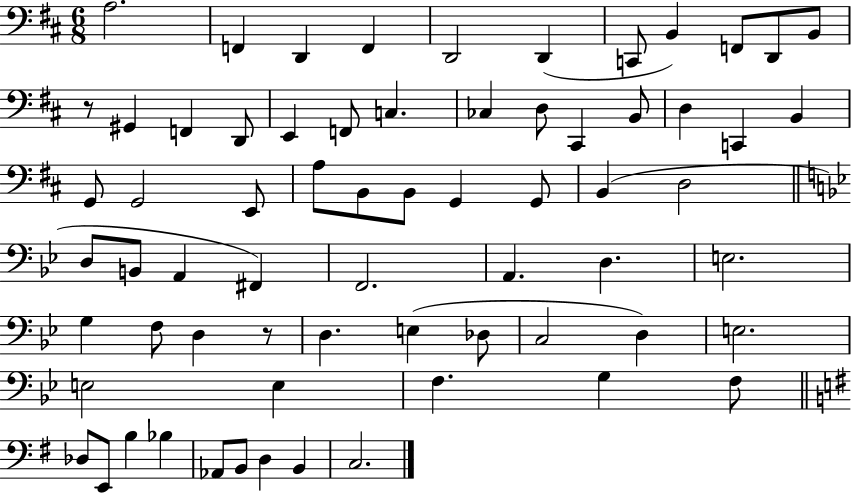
{
  \clef bass
  \numericTimeSignature
  \time 6/8
  \key d \major
  a2. | f,4 d,4 f,4 | d,2 d,4( | c,8 b,4) f,8 d,8 b,8 | \break r8 gis,4 f,4 d,8 | e,4 f,8 c4. | ces4 d8 cis,4 b,8 | d4 c,4 b,4 | \break g,8 g,2 e,8 | a8 b,8 b,8 g,4 g,8 | b,4( d2 | \bar "||" \break \key bes \major d8 b,8 a,4 fis,4) | f,2. | a,4. d4. | e2. | \break g4 f8 d4 r8 | d4. e4( des8 | c2 d4) | e2. | \break e2 e4 | f4. g4 f8 | \bar "||" \break \key e \minor des8 e,8 b4 bes4 | aes,8 b,8 d4 b,4 | c2. | \bar "|."
}